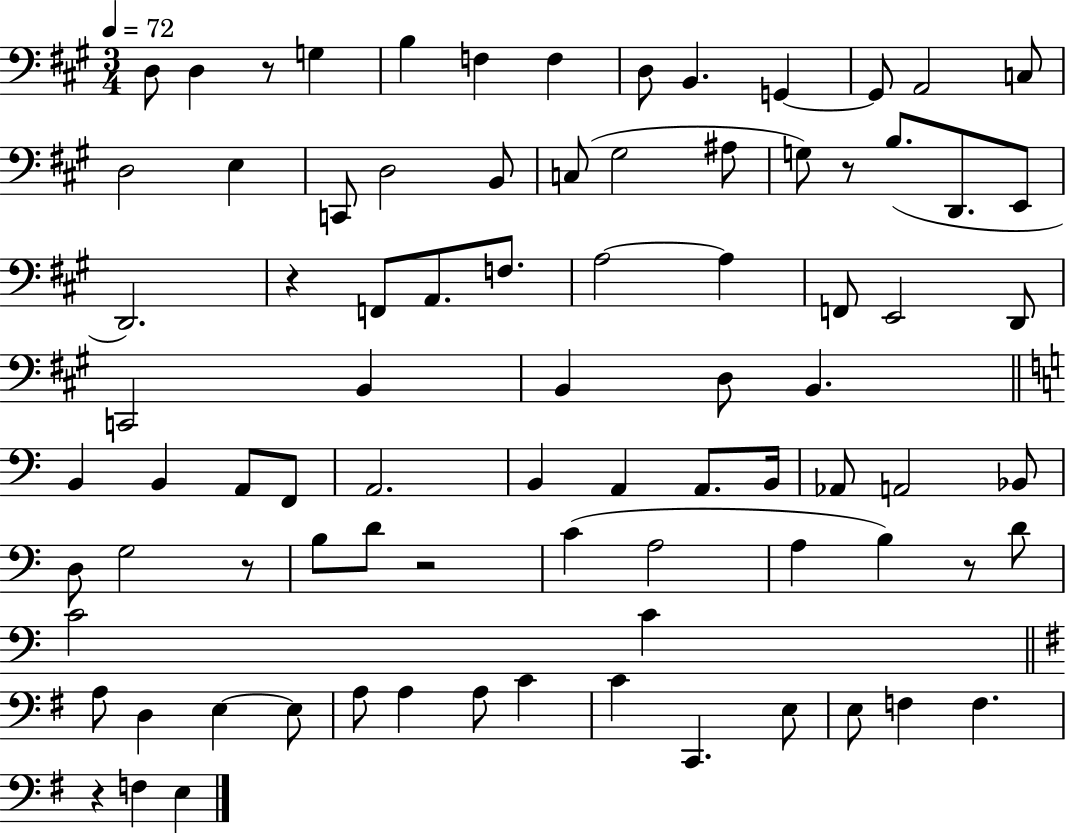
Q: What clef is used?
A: bass